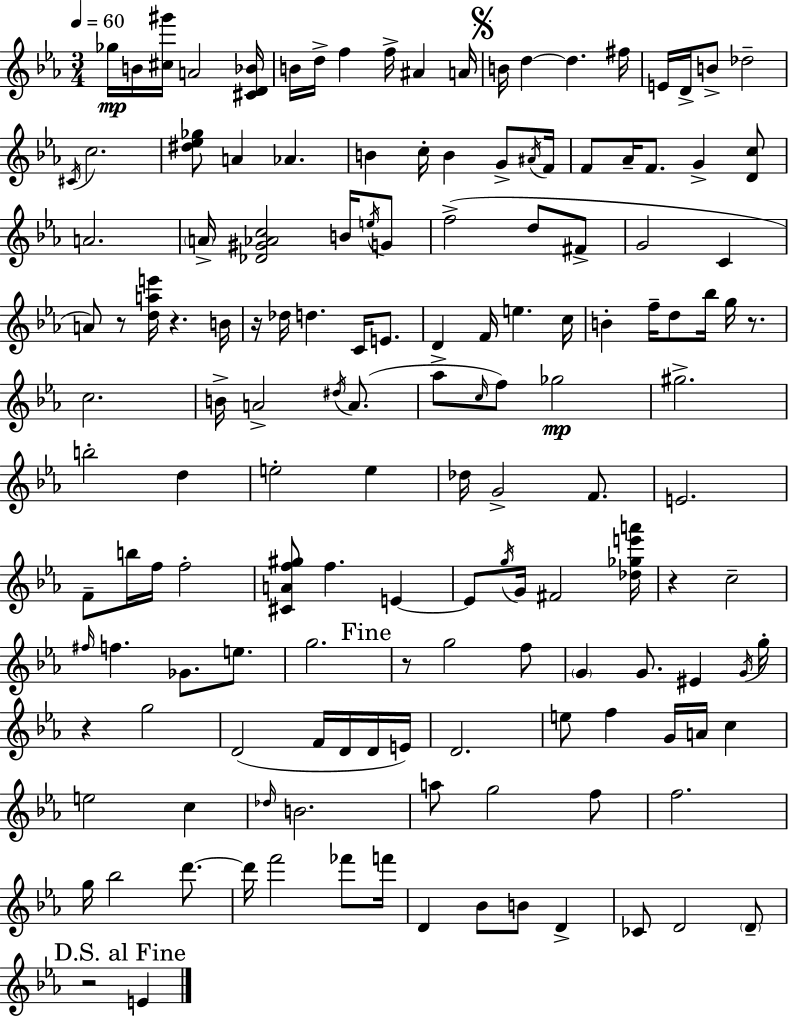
X:1
T:
M:3/4
L:1/8
Q:1/4=60
K:Cm
!mp!_g/2 =B/2 [^c^g']/2 =A4 [^CD_B]/2 | =B/2 !accent!d/2 f2 !accent!f/2 ^A2 =A/2 !segno!| =B/2 d2- d3 ^f/2 | =E/2 !accent!D/2 !accent!=B !tenuto!_d4 |
{/^C/2} =c6 | [^de_g] =A2 _A3 | =B2 .c/2 =B2 !accent!G {/^A/2} F/2 | F !tenuto!A/2 F3/2 !accent!G2 [Dc] |
=A6 | !accent!=A/2 [_D^G_Ac]4 =B/2 {/=e/2} =G | (!accent!f4 d !accent!^F | G4 C2 |
=A) z [d=a=e']/2 z3 =B/2 | z/2 _d/2 =d3 C/2 =E3/2 | D2 F/2 =e3 c/2 | .=B2 !tenuto!f/2 d _b/2 g/2 z3/2 |
c6 | !accent!=B/2 !accent!=A4 {/^d/2} (=A3/2 | !accent!a {c/2} f) !mp!_g4 | !accent!^g6 |
.=b4 d2 | .=e4 =e2 | _d/2 !accent!G4 F3/2 | =E6 |
!tenuto!F =b/2 f/2 .f4 | [^C=Af^g] f3 =E2- | =E {/g/2} G/2 ^F4 [_d_g=e'=a']/2 | z2 !tenuto!c4 |
{^f/2} =f3 _G3/2 =e3/2 | g6 "^Fine"| z g4 f | G2 G3/2 ^E2 {/G/2} .g/2 |
z2 g4 | (D4 F/2 D/2 D/2 =E/2) | D6 | =e f2 G/2 =A/2 c2 |
=e4 c2 | {_d/2} =B6 | =a g4 f | f6 |
g/2 b4 d'3/2- | d'/2 f'4 _f' =f'/2 | D2 B =B !accent!D2 | _C D4 !tenuto!D |
z4 =E2 "^D.S. al Fine"|]